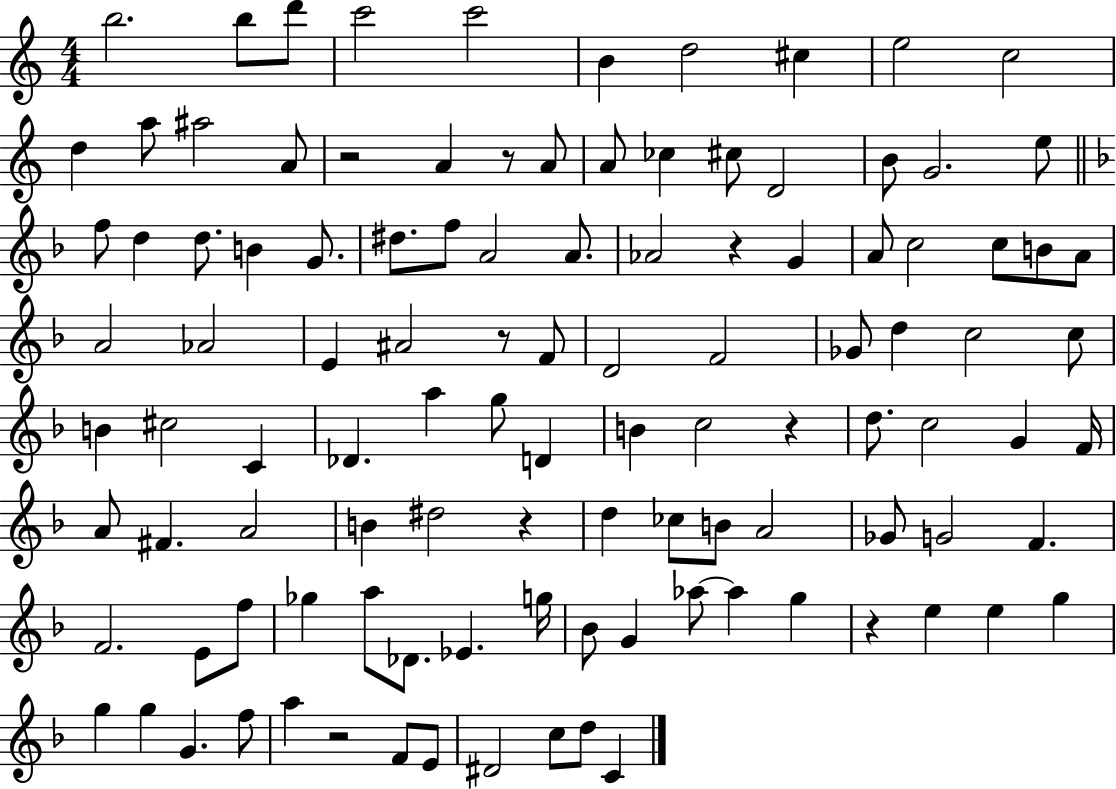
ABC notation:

X:1
T:
M:4/4
L:1/8
K:C
b6 b d' | c'4 c'4 | B2 d4 ^c2 | e4 c4 |
d2 a ^a4 =A | z4 A2 z A | A _c2 ^c D4 | B G6 e ||
K:F
f d2 d3/2 =B2 G3/2 | ^d3/2 f A4 A3/2 | _A4 z2 G2 | A c4 c =B A |
A4 _A4 | E2 ^A4 z F | D4 F4 | _G d2 c4 c |
=B2 ^c4 =C2 | _D3 a2 g =D2 | =B2 c4 z2 | d3/2 c4 G2 F/2 |
A ^F3 A4 | =B2 ^d4 z2 | d2 _c =B A4 | _G =G4 F3 |
F6 E f | _g2 a _D3/2 _E3 =g/2 | B G2 _a- _a2 g2 | z2 e2 e2 g2 |
g2 g2 G3 f | a2 z4 F E | ^D4 c =d C2 |]